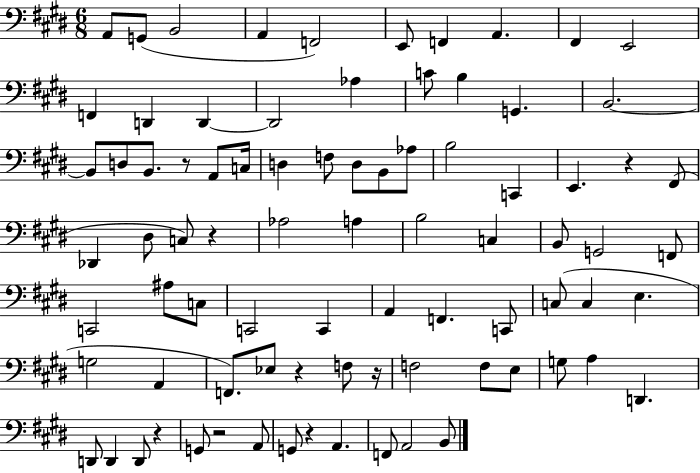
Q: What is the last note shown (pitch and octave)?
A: B2